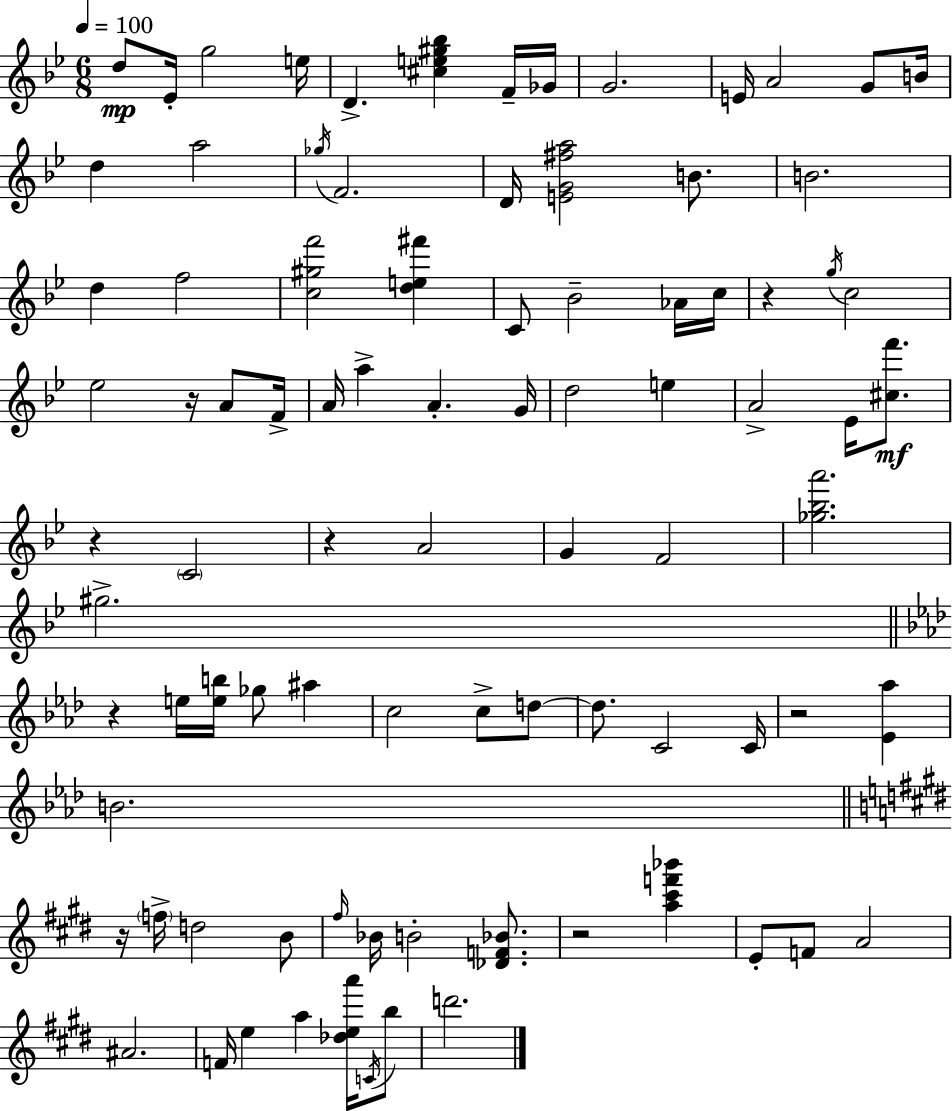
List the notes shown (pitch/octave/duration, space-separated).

D5/e Eb4/s G5/h E5/s D4/q. [C#5,E5,G#5,Bb5]/q F4/s Gb4/s G4/h. E4/s A4/h G4/e B4/s D5/q A5/h {Gb5/s} F4/h. D4/s [E4,G4,F#5,A5]/h B4/e. B4/h. D5/q F5/h [C5,G#5,F6]/h [D5,E5,F#6]/q C4/e Bb4/h Ab4/s C5/s R/q {G5/s} C5/h Eb5/h R/s A4/e F4/s A4/s A5/q A4/q. G4/s D5/h E5/q A4/h Eb4/s [C#5,F6]/e. R/q C4/h R/q A4/h G4/q F4/h [Gb5,Bb5,A6]/h. G#5/h. R/q E5/s [E5,B5]/s Gb5/e A#5/q C5/h C5/e D5/e D5/e. C4/h C4/s R/h [Eb4,Ab5]/q B4/h. R/s F5/s D5/h B4/e {F#5/s} Bb4/s B4/h [Db4,F4,Bb4]/e. R/h [A5,C#6,F6,Bb6]/q E4/e F4/e A4/h A#4/h. F4/s E5/q A5/q [Db5,E5,A6]/s {C4/s} B5/e D6/h.